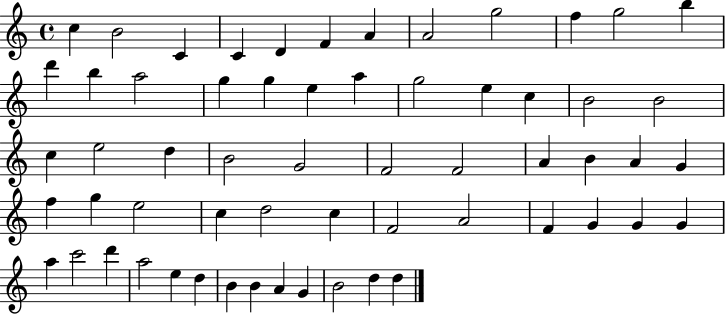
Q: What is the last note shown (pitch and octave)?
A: D5